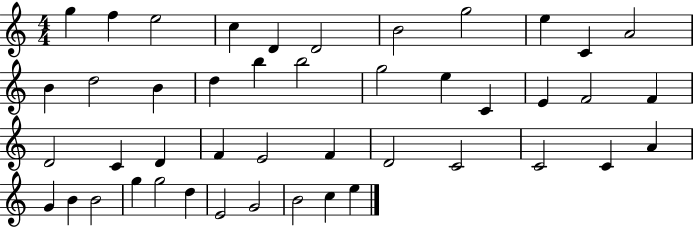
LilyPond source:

{
  \clef treble
  \numericTimeSignature
  \time 4/4
  \key c \major
  g''4 f''4 e''2 | c''4 d'4 d'2 | b'2 g''2 | e''4 c'4 a'2 | \break b'4 d''2 b'4 | d''4 b''4 b''2 | g''2 e''4 c'4 | e'4 f'2 f'4 | \break d'2 c'4 d'4 | f'4 e'2 f'4 | d'2 c'2 | c'2 c'4 a'4 | \break g'4 b'4 b'2 | g''4 g''2 d''4 | e'2 g'2 | b'2 c''4 e''4 | \break \bar "|."
}